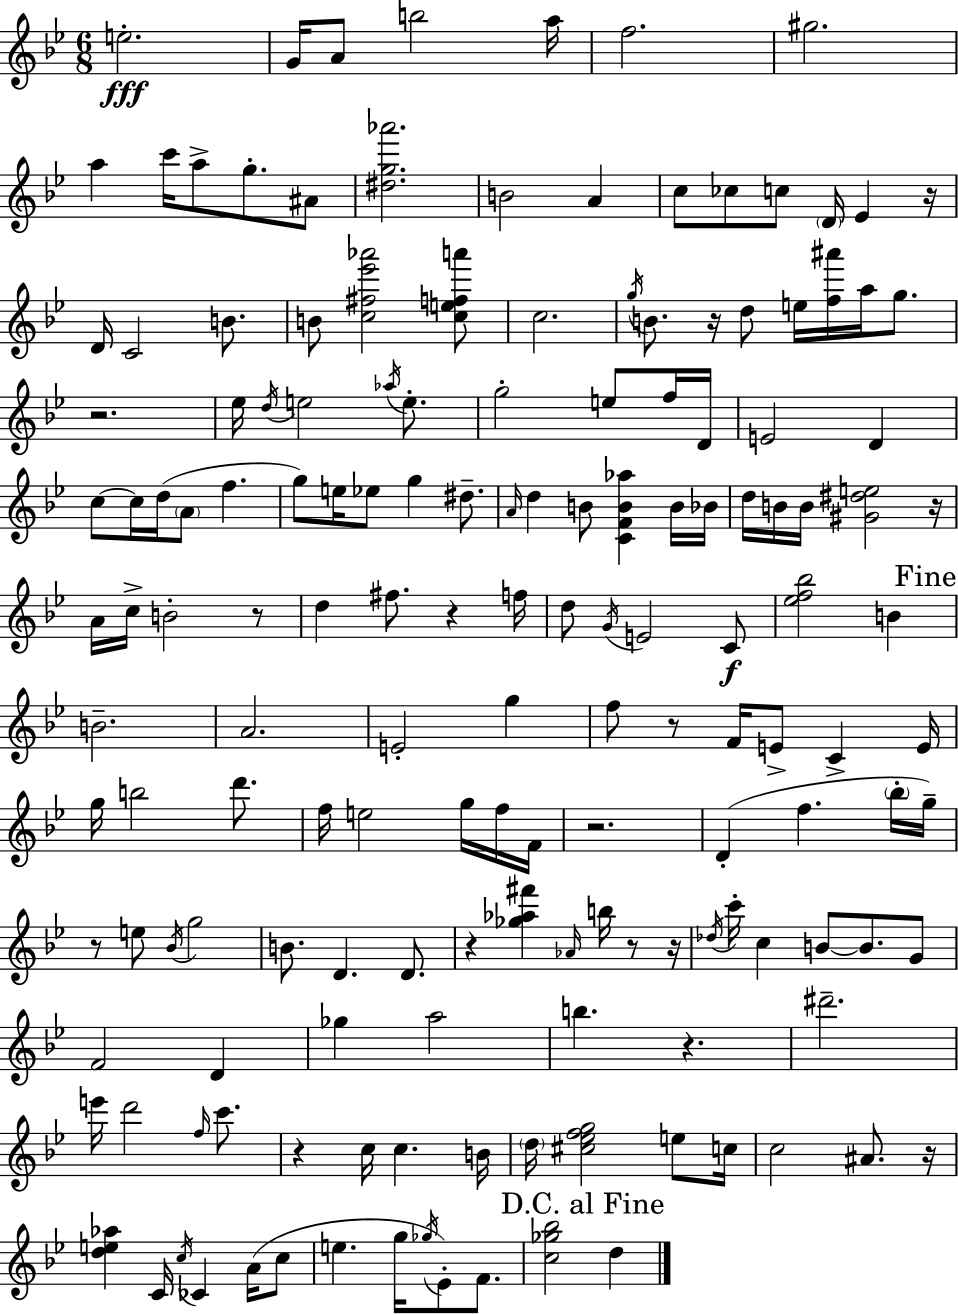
{
  \clef treble
  \numericTimeSignature
  \time 6/8
  \key g \minor
  e''2.-.\fff | g'16 a'8 b''2 a''16 | f''2. | gis''2. | \break a''4 c'''16 a''8-> g''8.-. ais'8 | <dis'' g'' aes'''>2. | b'2 a'4 | c''8 ces''8 c''8 \parenthesize d'16 ees'4 r16 | \break d'16 c'2 b'8. | b'8 <c'' fis'' ees''' aes'''>2 <c'' e'' f'' a'''>8 | c''2. | \acciaccatura { g''16 } b'8. r16 d''8 e''16 <f'' ais'''>16 a''16 g''8. | \break r2. | ees''16 \acciaccatura { d''16 } e''2 \acciaccatura { aes''16 } e''8.-. | g''2-. e''8 f''16 d'16 | e'2 d'4 | \break c''8~ c''16 d''16( \parenthesize a'8 f''4. | g''8) e''16 ees''8 g''4 dis''8.-- | \grace { a'16 } d''4 b'8 <c' f' b' aes''>4 b'16 bes'16 | d''16 b'16 b'16 <gis' dis'' e''>2 r16 | \break a'16 c''16-> b'2-. r8 | d''4 fis''8. r4 f''16 | d''8 \acciaccatura { g'16 } e'2 c'8\f | <ees'' f'' bes''>2 b'4 | \break \once \override Score.RehearsalMark.break-visibility = #begin-of-line-invisible \once \override Score.RehearsalMark.self-alignment-X = #RIGHT \mark "Fine" b'2.-- | a'2. | e'2-. g''4 | f''8 r8 f'16 e'8-> c'4-> e'16 | \break g''16 b''2 d'''8. | f''16 e''2 g''16 f''16 f'16 | r2. | d'4-.( f''4. \parenthesize bes''16-. g''16--) | \break r8 e''8 \acciaccatura { bes'16 } g''2 | b'8. d'4. d'8. | r4 <ges'' aes'' fis'''>4 \grace { aes'16 } b''16 r8 r16 | \acciaccatura { des''16 } c'''16-. c''4 b'8~ b'8. g'8 | \break f'2 d'4 | ges''4 a''2 | b''4. r4. | dis'''2.-- | \break e'''16 d'''2 \grace { f''16 } c'''8. | r4 c''16 c''4. b'16 | \parenthesize d''16 <cis'' ees'' f'' g''>2 e''8 c''16 | c''2 ais'8. r16 | \break <d'' e'' aes''>4 c'16 \acciaccatura { c''16 } ces'4 a'16( c''8 | e''4. g''16 \acciaccatura { ges''16 }) ees'8-. f'8. | <c'' ges'' bes''>2 d''4 | \once \override Score.RehearsalMark.break-visibility = #begin-of-line-invisible \once \override Score.RehearsalMark.self-alignment-X = #RIGHT \mark "D.C. al Fine" \bar "|."
}